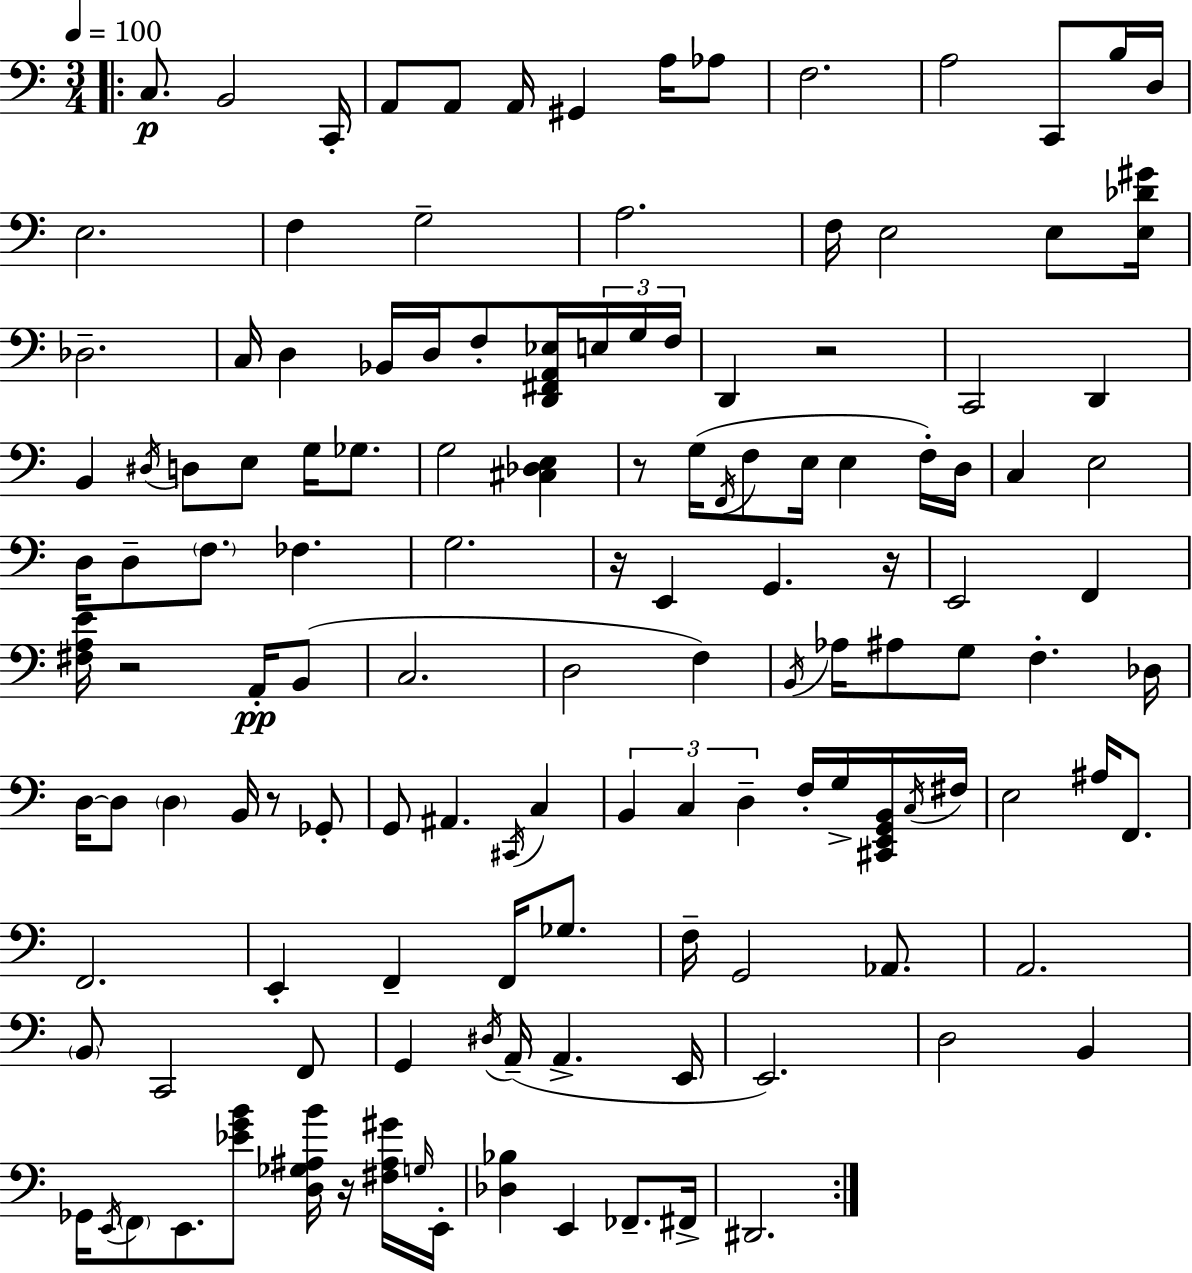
X:1
T:
M:3/4
L:1/8
Q:1/4=100
K:Am clef=bass
|: !p!C,3/2 B,,4 .C,,/2 | A,, A,, A,,/2 ^G,,2 A,/2 _A, | F,6 | A,4 C,, B,/2 D,/2 |
E,6 | F,2 !tenuto!G,4 | A,6 | F,/2 E,4 E, [E,_D^G]/2 |
!tenuto!_D,6 | C,/2 D,2 _B,,/2 D,/2 .F, [D,,^F,,A,,_E,]/2 (3=E,/2 G,/2 =F,/2 | D,,2 z4 | C,,4 D,,2 |
B,,2 {/^D,/2} =D, E, G,/2 _G,3/2 | G,4 [^C,_D,E,]2 | z (G,/2 {/F,,/2} F, E,/2 E,2 .F,/2) D,/2 | C,2 E,4 |
D,/2 !tenuto!D, F,3/2 _F,3 | G,6 | z/2 E,,2 G,,3 z/2 | E,,4 F,,2 |
[^F,A,E]/2 z4 !pp!.A,,/2 (B,, | C,6 | D,4 F,2) | {/B,,/2} _A,/2 ^A, G, .F,3 _D,/2 |
D,/2- D, D,2 B,,/2 z ._G,, | G,, ^A,,3 {/^C,,/2} =C,2 | (3B,,2 C,2 !tenuto!D,2 .F,/2 !accent!G,/2 [^C,,E,,G,,B,,]/2 {/=C,/2} ^F,/2 | E,4 ^A,/2 F,,3/2 |
F,,6 | .E,,2 !tenuto!F,,2 F,,/2 _G,3/2 | !tenuto!F,/2 G,,4 _A,,3/2 | A,,6 |
B,, C,,4 F,, | G,,2 {/^D,/2} (!tenuto!A,,/2 !accent!A,,3 E,,/2 | E,,6) | D,4 B,,2 |
_G,,/2 {/E,,/2} F,, E,,3/2 [_E=GB] [D,_G,^A,B]/2 z/2 [^F,^A,^G]/2 {=G,/2} .=E,,/2 | [_D,_B,]2 E,,2 !tenuto!_F,,3/2 !accent!^F,,/2 | ^D,,6 :|